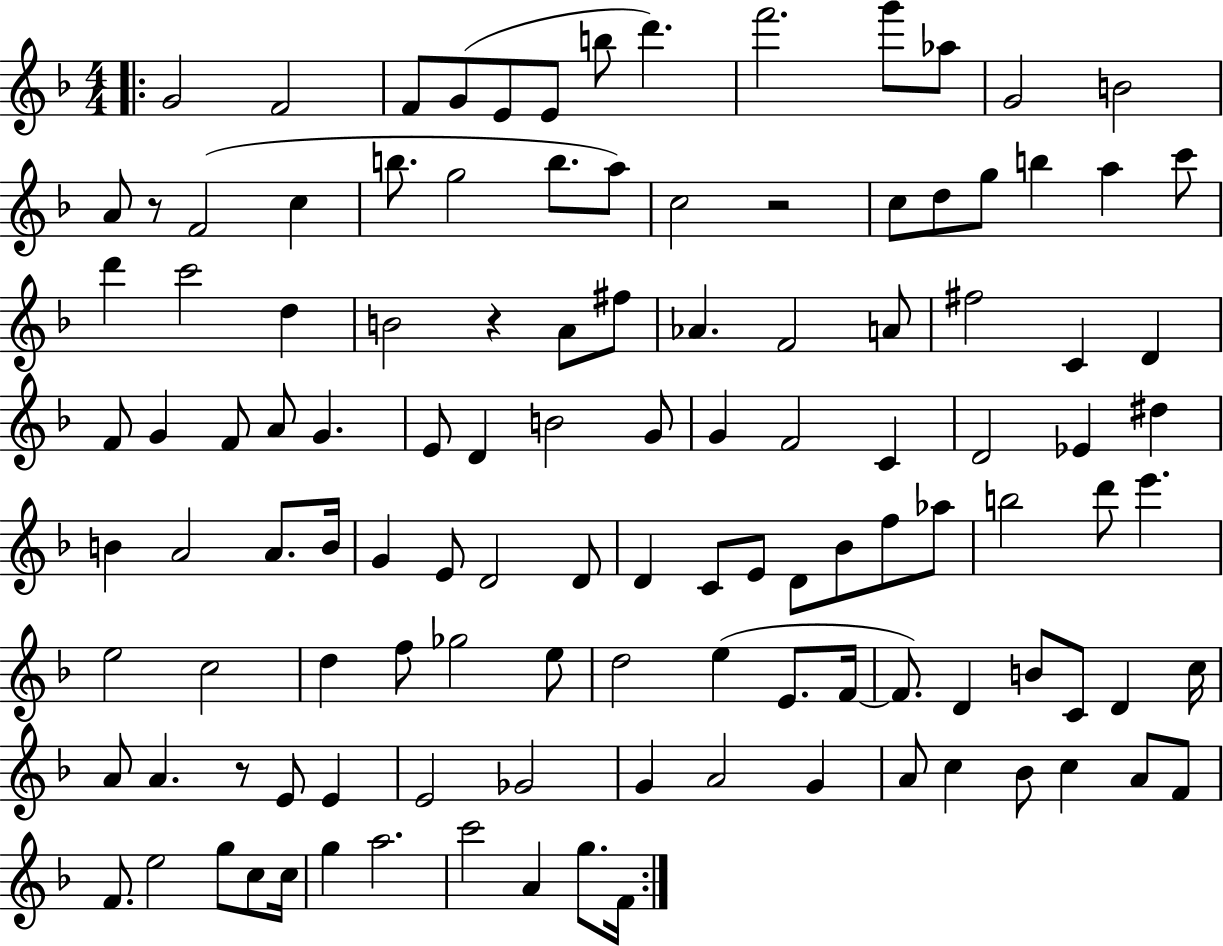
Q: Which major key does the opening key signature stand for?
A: F major